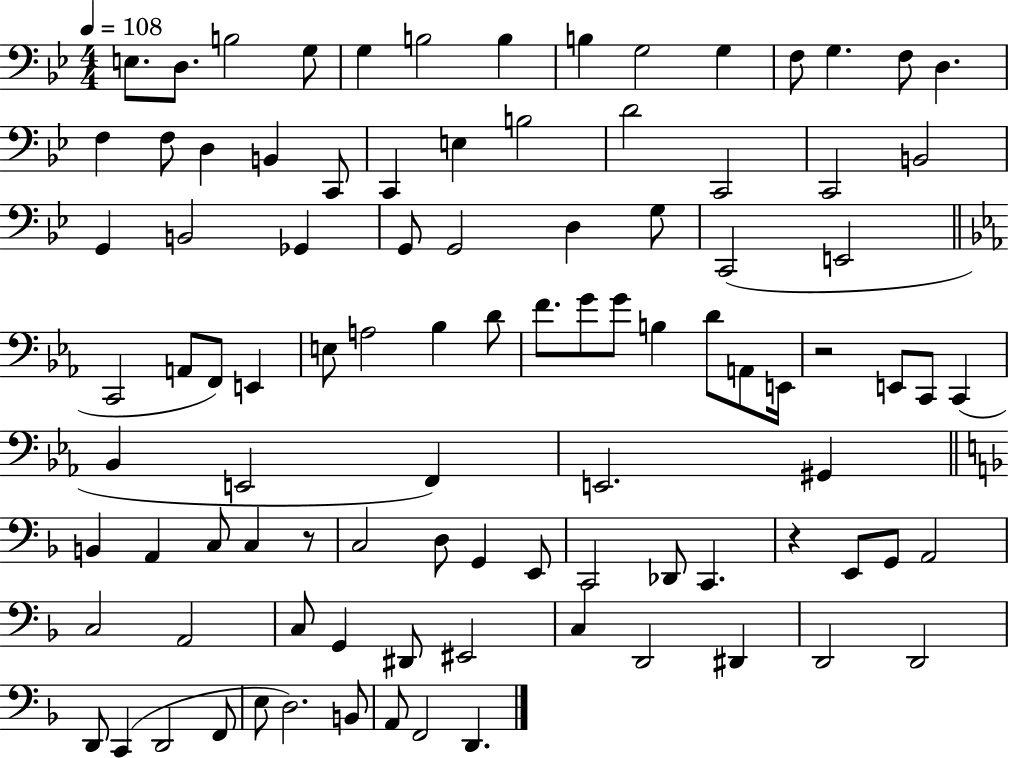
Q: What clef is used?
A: bass